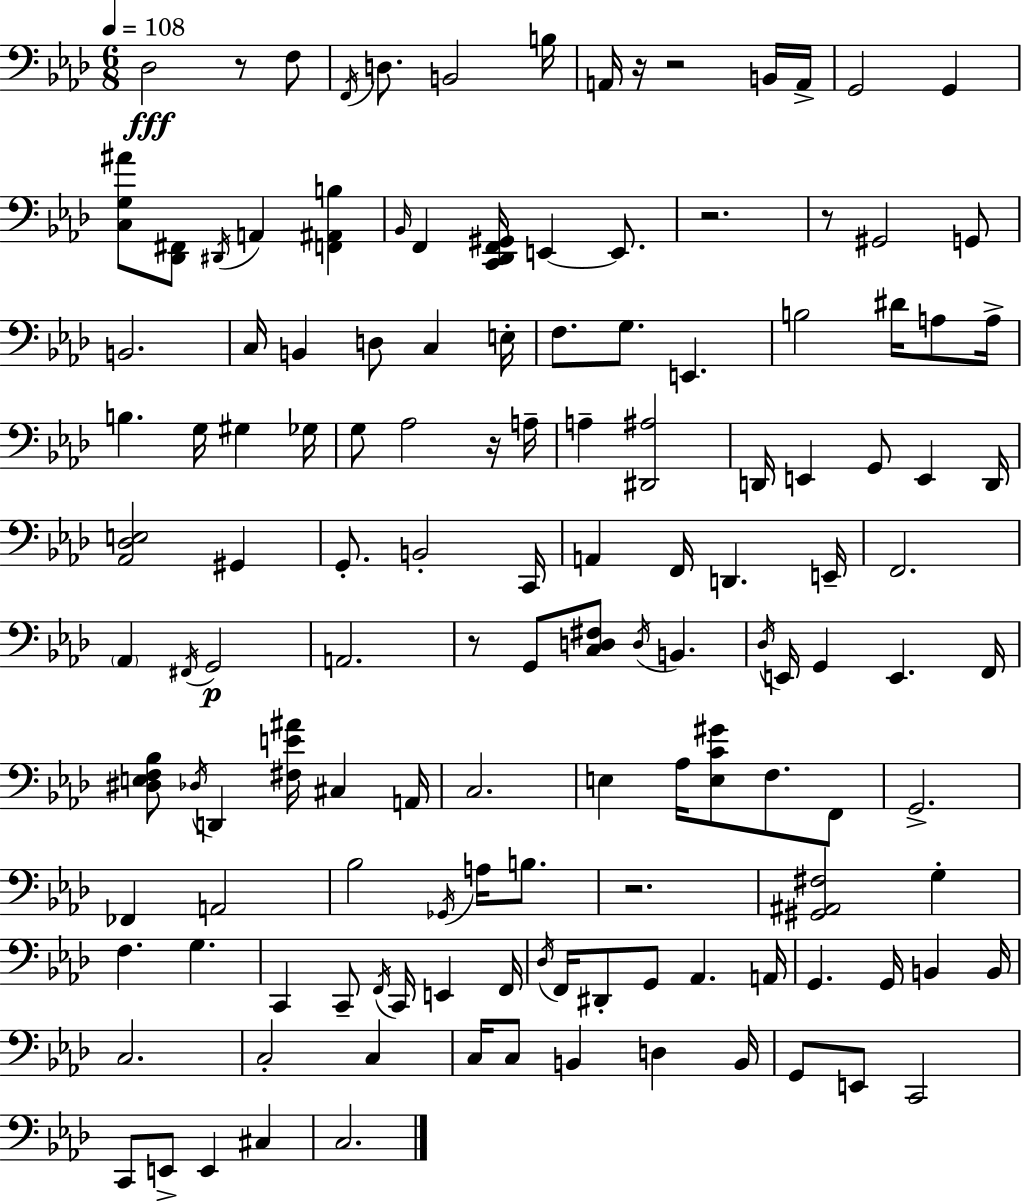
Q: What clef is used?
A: bass